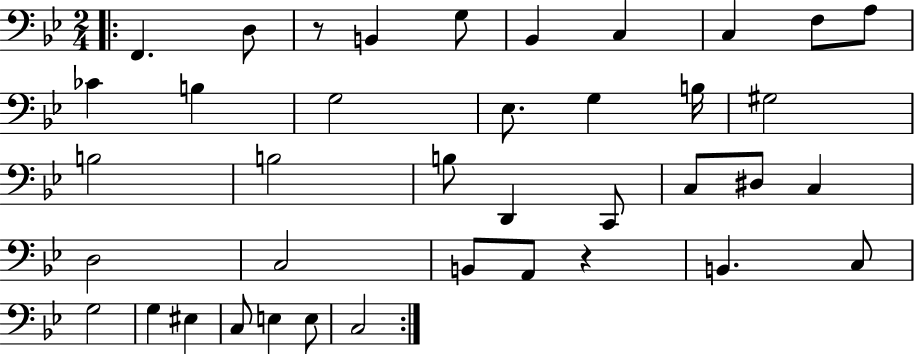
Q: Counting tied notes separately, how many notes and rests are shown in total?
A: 39